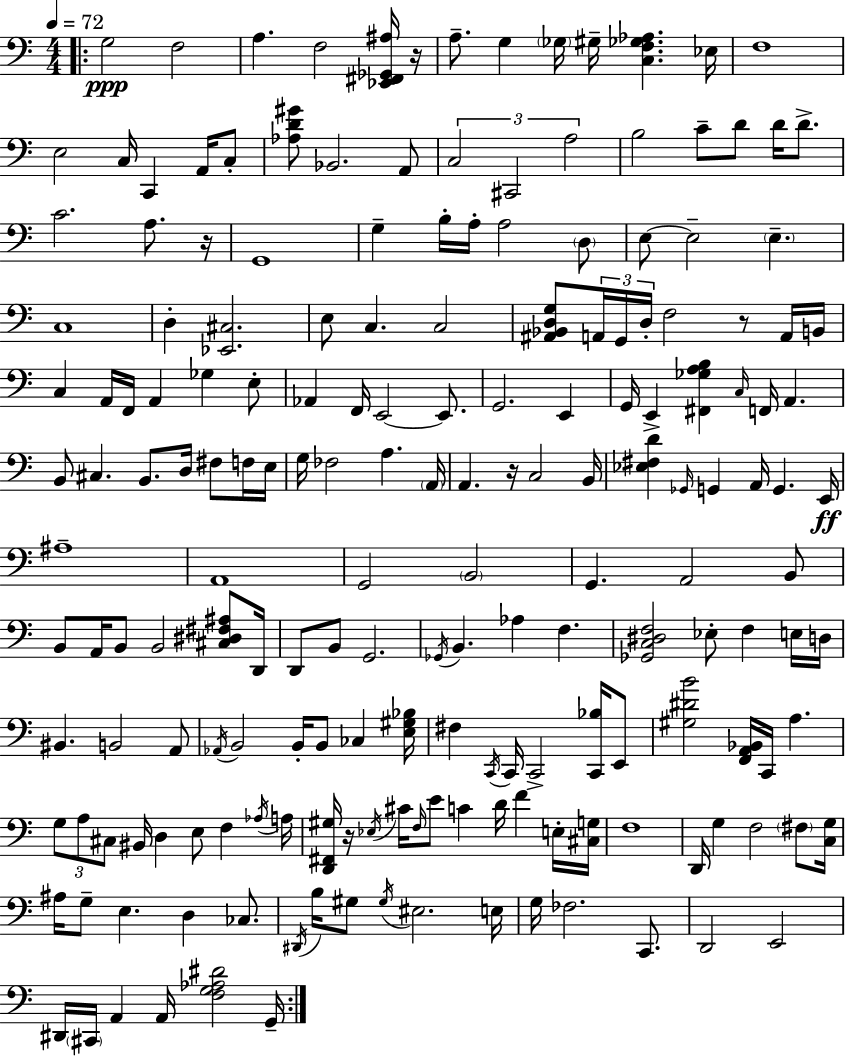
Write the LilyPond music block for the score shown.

{
  \clef bass
  \numericTimeSignature
  \time 4/4
  \key c \major
  \tempo 4 = 72
  \repeat volta 2 { \bar ".|:" g2\ppp f2 | a4. f2 <ees, fis, ges, ais>16 r16 | a8.-- g4 \parenthesize ges16 gis16-- <c f ges aes>4. ees16 | f1 | \break e2 c16 c,4 a,16 c8-. | <aes d' gis'>8 bes,2. a,8 | \tuplet 3/2 { c2 cis,2 a2 } | b2 c'8-- d'8 d'16 d'8.-> | \break c'2. a8. r16 | g,1 | g4-- b16-. a16-. a2 \parenthesize d8 | e8~ e2-- \parenthesize e4.-- | \break c1 | d4-. <ees, cis>2. | e8 c4. c2 | <ais, bes, d g>8 \tuplet 3/2 { a,16 g,16 d16-. } f2 r8 a,16 b,16 | \break c4 a,16 f,16 a,4 ges4 e8-. | aes,4 f,16 e,2~ e,8. | g,2. e,4 | g,16 e,4-> <fis, ges a b>4 \grace { c16 } f,16 a,4. | \break b,8 cis4. b,8. d16 fis8 f16 e16 | g16 fes2 a4. \parenthesize a,16 | a,4. r16 c2 b,16 | <ees fis d'>4 \grace { ges,16 } g,4 a,16 g,4. e,16\ff | \break ais1-- | a,1 | g,2 \parenthesize b,2 | g,4. a,2 b,8 | \break b,8 a,16 b,8 b,2 <cis dis fis ais>8 d,16 | d,8 b,8 g,2. | \acciaccatura { ges,16 } b,4. aes4 f4. | <ges, c dis f>2 ees8-. f4 e16 d16 | \break bis,4. b,2 a,8 | \acciaccatura { aes,16 } b,2 b,16-. b,8 ces4 <e gis bes>16 | fis4 \acciaccatura { c,16 } c,16 c,2-> <c, bes>16 e,8 | <gis dis' b'>2 <f, a, bes,>16 c,16 a4. | \break \tuplet 3/2 { g8 a8 cis8 } bis,16 d4 e8 f4 \acciaccatura { aes16 } a16 | <d, fis, gis>16 r16 \acciaccatura { ees16 } cis'16 \grace { f16 } e'8 c'4 d'16 f'4 e16-. <cis g>16 | f1 | d,16 g4 f2 \parenthesize fis8 <c g>16 | \break ais16 g8-- e4. d4 ces8. | \acciaccatura { dis,16 } b16 gis8 \acciaccatura { gis16 } eis2. e16 | g16 fes2. c,8. | d,2 e,2 | \break dis,16 \parenthesize cis,16 a,4 a,16 <f g aes dis'>2 g,16-- | }
}